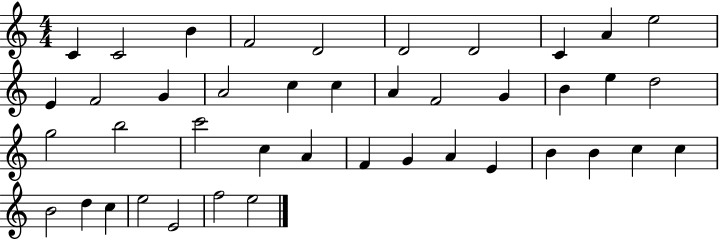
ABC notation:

X:1
T:
M:4/4
L:1/8
K:C
C2 C4 B2 | F4 D4 | D4 D4 | C2 A2 e4 |
E2 F4 G2 | A4 c2 c2 | A2 F4 G2 | B2 e2 d4 |
g4 b4 | c'4 c2 A2 | F2 G2 A2 E2 | B2 B2 c2 c2 |
B4 d2 c2 | e4 E4 | f4 e4 |]